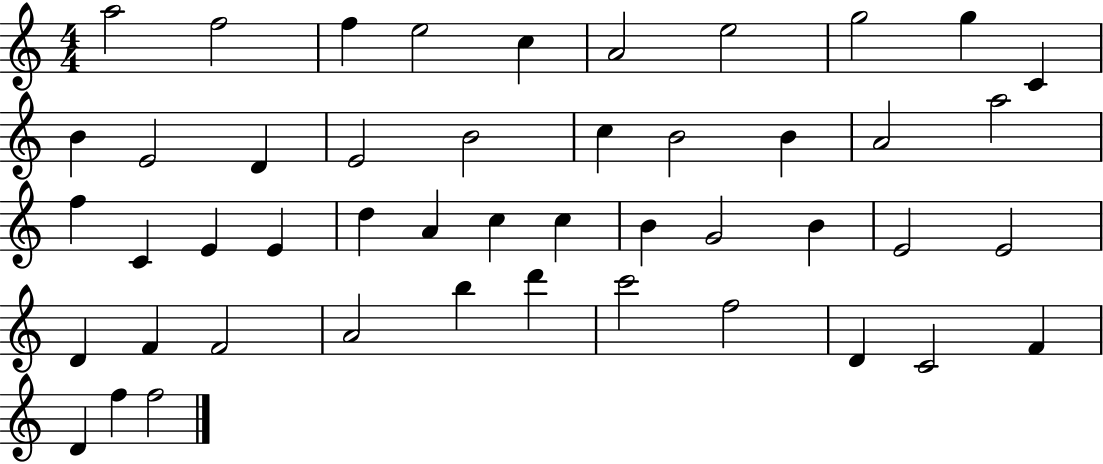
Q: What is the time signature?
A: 4/4